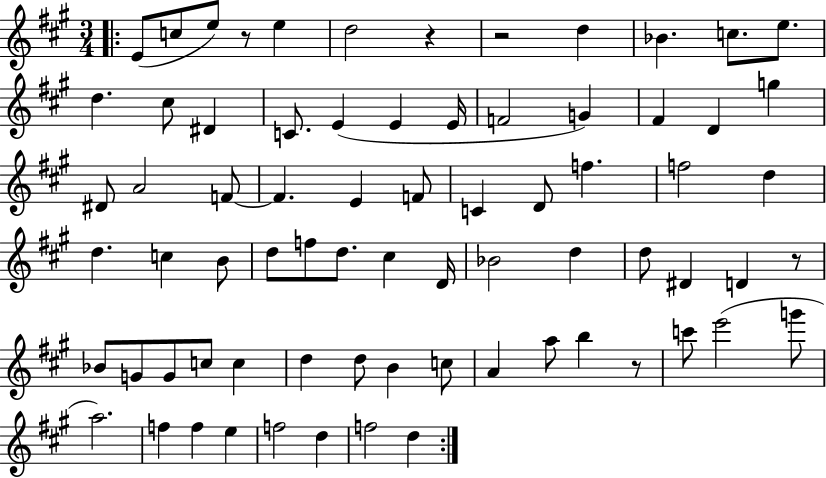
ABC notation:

X:1
T:
M:3/4
L:1/8
K:A
|: (E =c e) z e2 | d4 z2 | z4 d2 | _B3 =c3/2 e3/2 |
d3 c ^D2 | =C3/2 (E2 E2 E/2 | =F4 =G2) | F2 D2 =g2 |
^D A4 =F- | =F3 E2 =F | =C2 D =f3 | =f4 d2 |
d3 =c2 B | d =f d3/2 c2 D/2 | _B4 d2 | d ^D2 =D2 z |
_B =G =G =c =c2 | d2 d B2 =c | A2 a b2 z | =c' (e'4 =g' |
a6) | =f2 =f2 e2 | =f4 d2 | =f4 d2 :|